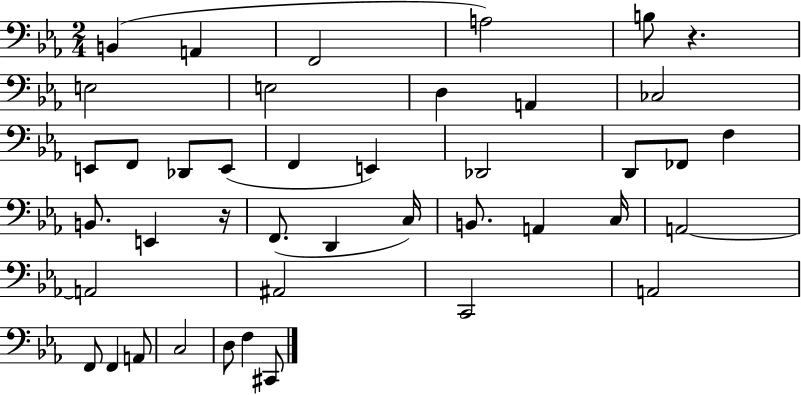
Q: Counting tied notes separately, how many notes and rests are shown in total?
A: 42